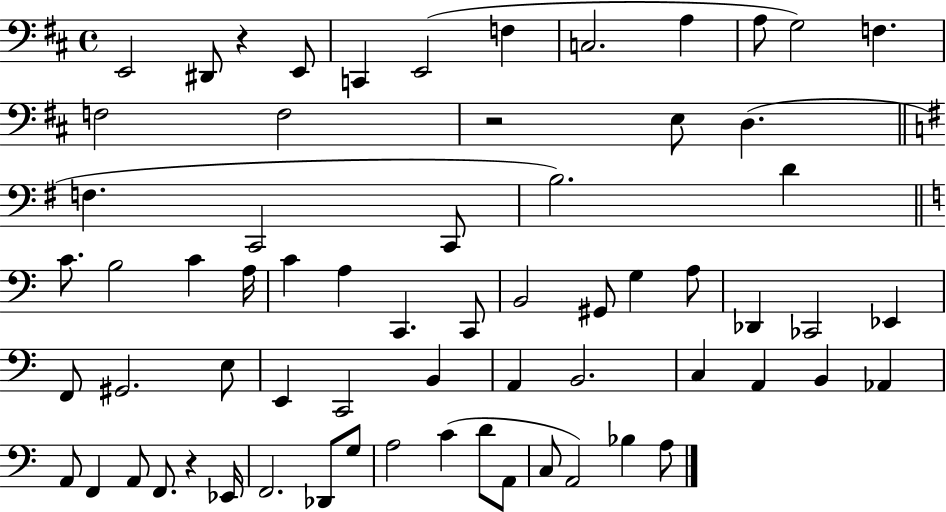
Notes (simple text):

E2/h D#2/e R/q E2/e C2/q E2/h F3/q C3/h. A3/q A3/e G3/h F3/q. F3/h F3/h R/h E3/e D3/q. F3/q. C2/h C2/e B3/h. D4/q C4/e. B3/h C4/q A3/s C4/q A3/q C2/q. C2/e B2/h G#2/e G3/q A3/e Db2/q Cb2/h Eb2/q F2/e G#2/h. E3/e E2/q C2/h B2/q A2/q B2/h. C3/q A2/q B2/q Ab2/q A2/e F2/q A2/e F2/e. R/q Eb2/s F2/h. Db2/e G3/e A3/h C4/q D4/e A2/e C3/e A2/h Bb3/q A3/e